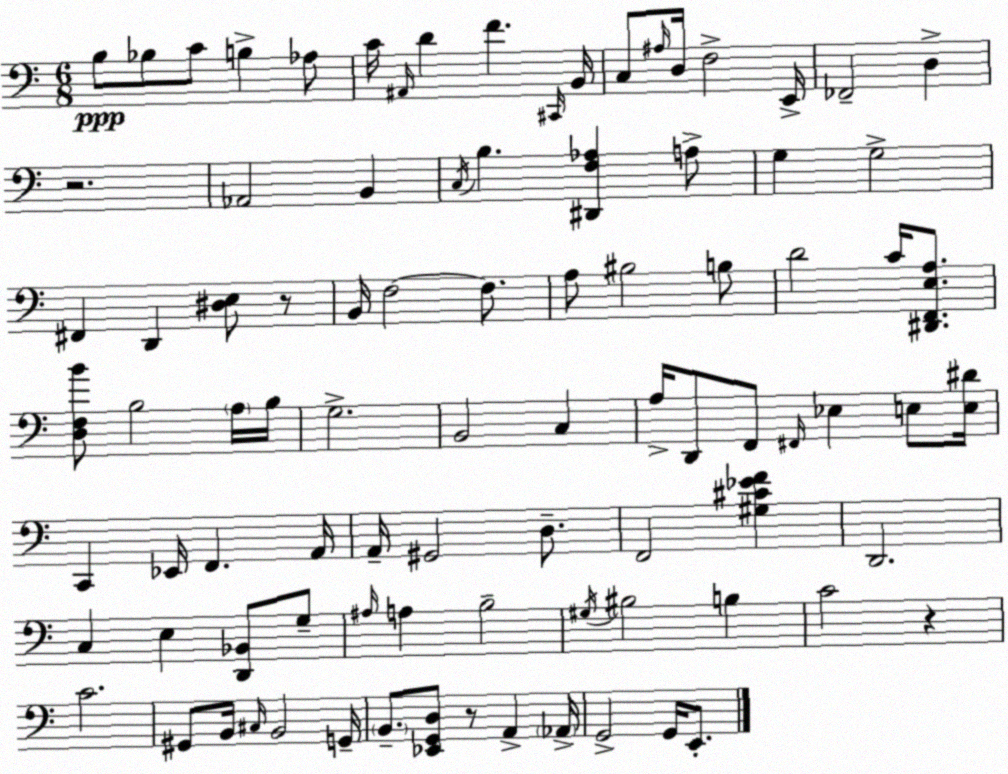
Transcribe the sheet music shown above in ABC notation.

X:1
T:
M:6/8
L:1/8
K:C clef=bass
!ppp!B, _B, C !accent!=B,2 _A, | C/2 {^A,,/2} D2 F3 {^C,,/2} B,,/2 | C, {^A,/2} D,/2 !accent!F,4 !accent!E,,/2 | !tenuto!_F,,4 !accent!D,2 |
z6 | _A,,4 B,,2 | {/C,/2} B,3 [^D,,F,_A,]2 !accent!=A, | G,2 !accent!G,4 |
^F,,2 D,,2 [^D,E,] z | B,,/2 F,4- F,3/2 | A, ^B,4 =B, | D4 C/2 [^D,,F,,E,A,]3/2 |
[D,F,B] B,4 A,/2 B,/2 | !accent!G,6 | B,,4 C,2 | !accent!A,/2 D,, F,, {^F,,/2} _E,2 =E, [=E,^D]/2 |
C,,2 _E,,/2 F,,3 A,,/2 | !tenuto!A,,/2 ^G,,4 !tenuto!D,3/2 | F,,4 [^G,^C_EF]2 | D,,6 |
C,2 E,2 [D,,_B,,] !tenuto!G, | {^A,/2} =A,2 !tenuto!B,4 | {/^G,/2} ^B,4 =B,2 | C4 z2 |
C6 | ^G,, B,,/2 {^C,/2} B,,4 !tenuto!=G,,/2 | !tenuto!B,,3/2 [_E,,G,,D,] z !accent!A,,2 !accent!_A,,/2 | !accent!G,,4 G,,/2 .E,,3/2 |]